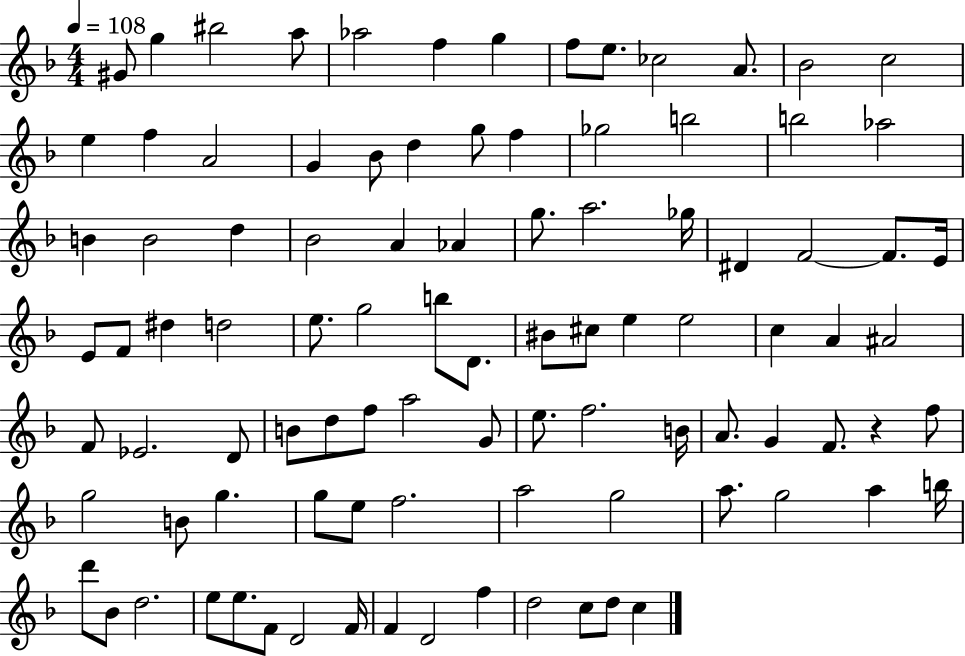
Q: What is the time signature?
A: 4/4